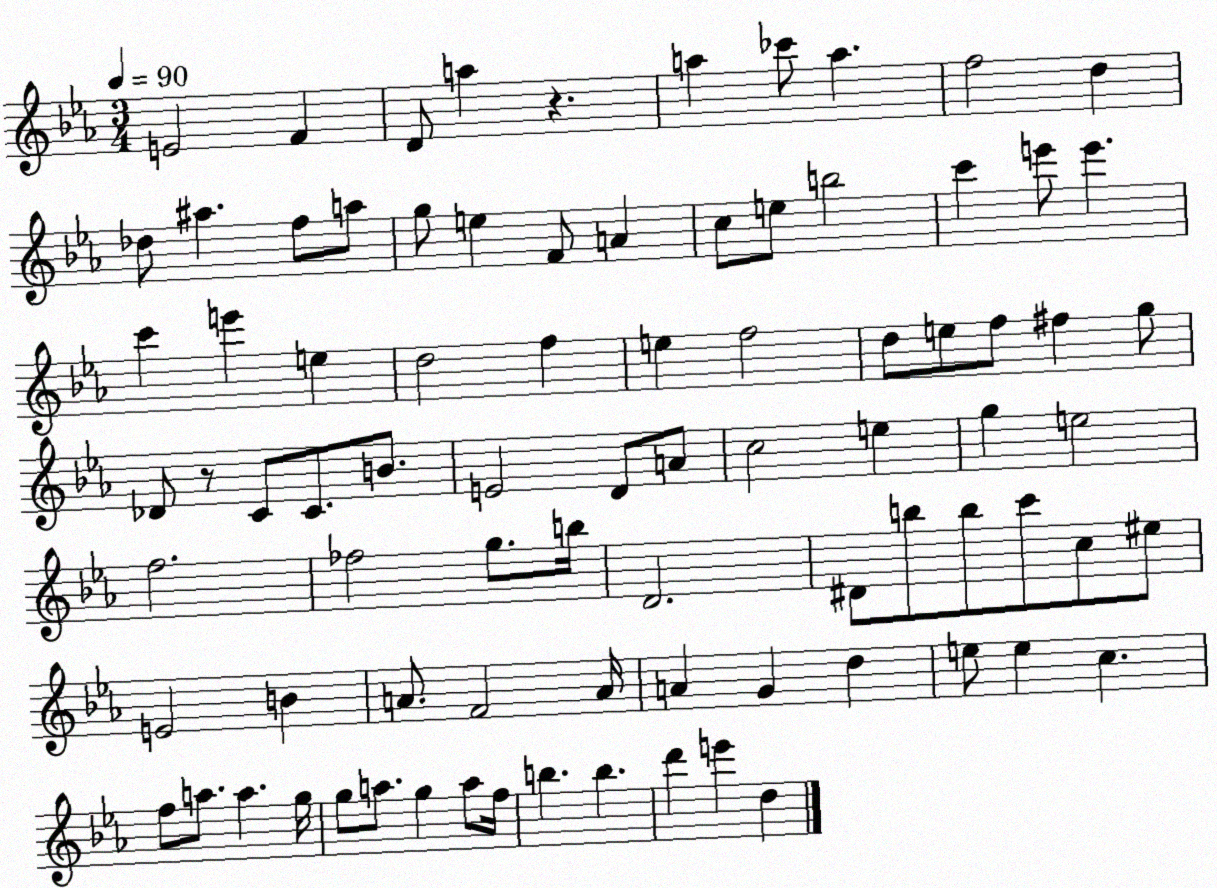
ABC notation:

X:1
T:
M:3/4
L:1/8
Q:1/4=90
K:Eb
=E4 F2 | D =a2 z3 | =a2 _c' =a3 | f4 d2 |
_d ^a3 f =a | g =e2 F =A2 | c =e =b4 | c'2 =e' =e'3 |
c'2 =e'2 =e2 | d4 f2 | =e2 f4 | d =e f ^f2 g |
_D z C C3/2 =B3/2 | =E4 D =A | c4 =e2 | g2 =e4 |
f6 | _f4 g3/2 =b/2 | D6 | ^D =b =b c' c ^e |
=E4 =B2 | =A3/2 F4 =A/2 | =A2 G2 d2 | =e =e2 c3 |
f =a3/2 =a3 g/2 | g =a3/2 g2 =a f/2 | =b3 =b3 | d'2 =e'2 d2 |]